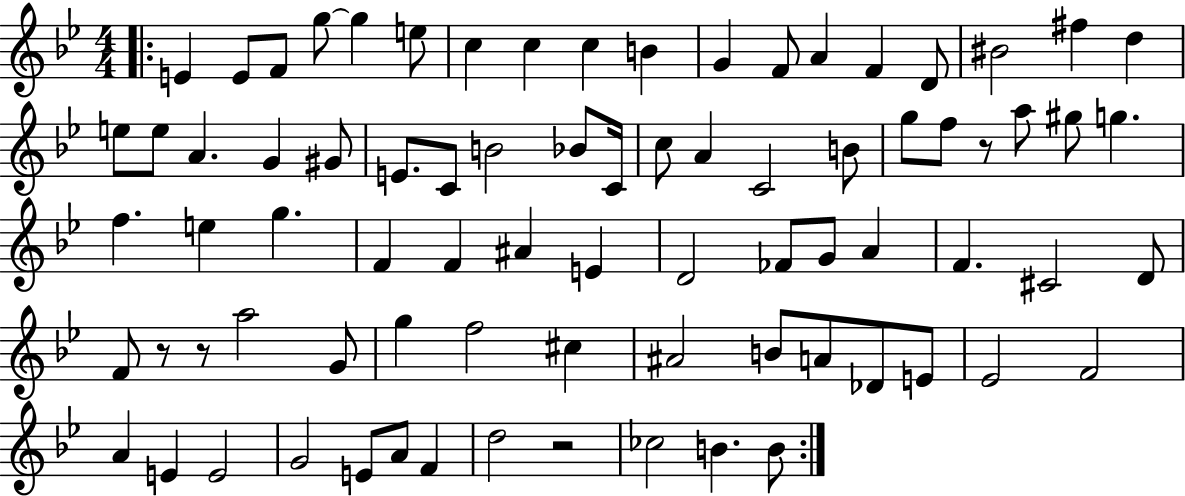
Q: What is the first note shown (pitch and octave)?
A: E4